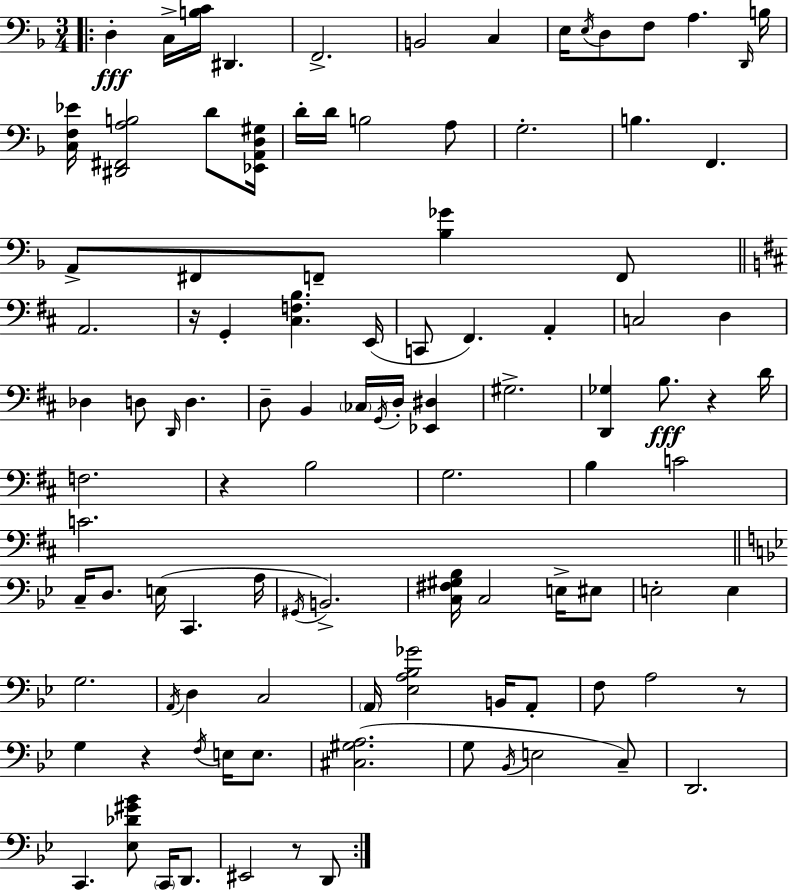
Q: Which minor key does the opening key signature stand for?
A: D minor